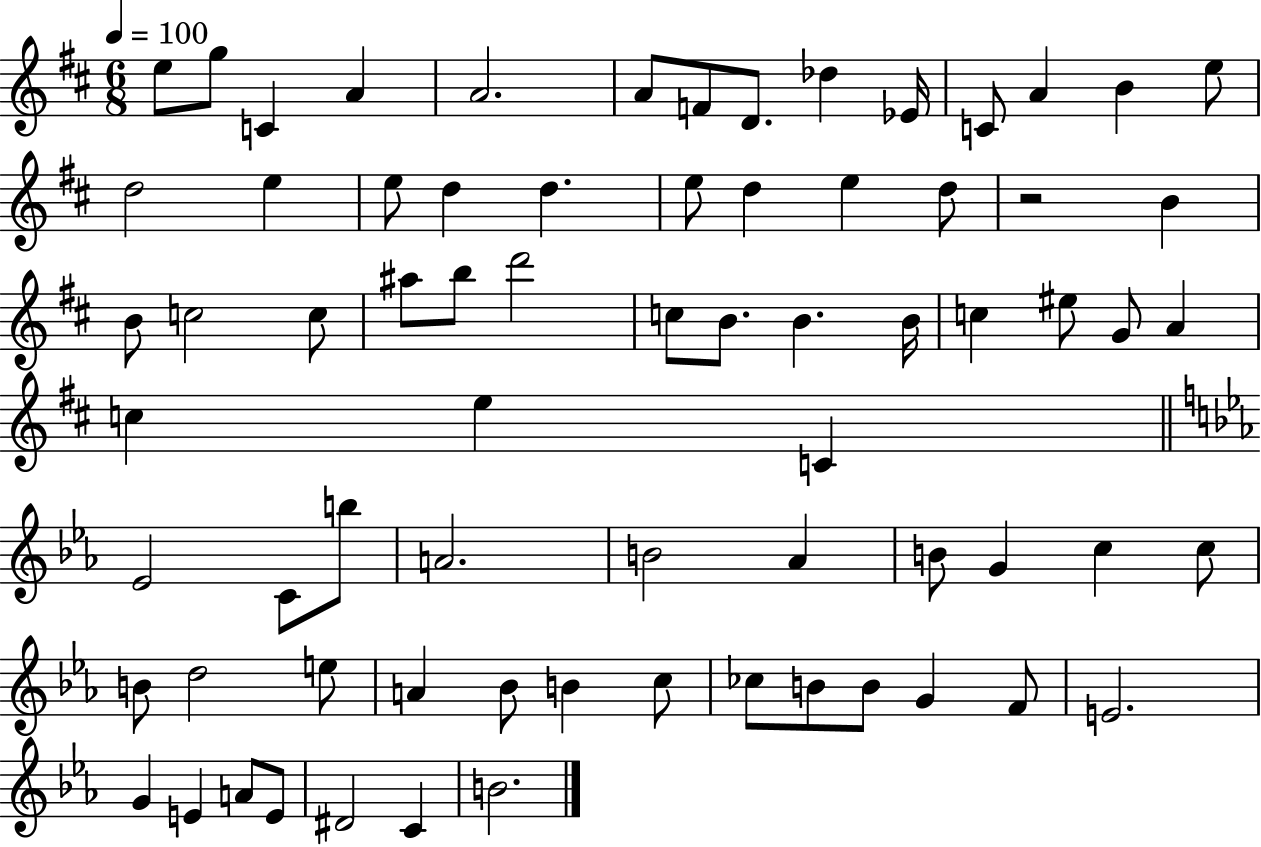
E5/e G5/e C4/q A4/q A4/h. A4/e F4/e D4/e. Db5/q Eb4/s C4/e A4/q B4/q E5/e D5/h E5/q E5/e D5/q D5/q. E5/e D5/q E5/q D5/e R/h B4/q B4/e C5/h C5/e A#5/e B5/e D6/h C5/e B4/e. B4/q. B4/s C5/q E#5/e G4/e A4/q C5/q E5/q C4/q Eb4/h C4/e B5/e A4/h. B4/h Ab4/q B4/e G4/q C5/q C5/e B4/e D5/h E5/e A4/q Bb4/e B4/q C5/e Cb5/e B4/e B4/e G4/q F4/e E4/h. G4/q E4/q A4/e E4/e D#4/h C4/q B4/h.